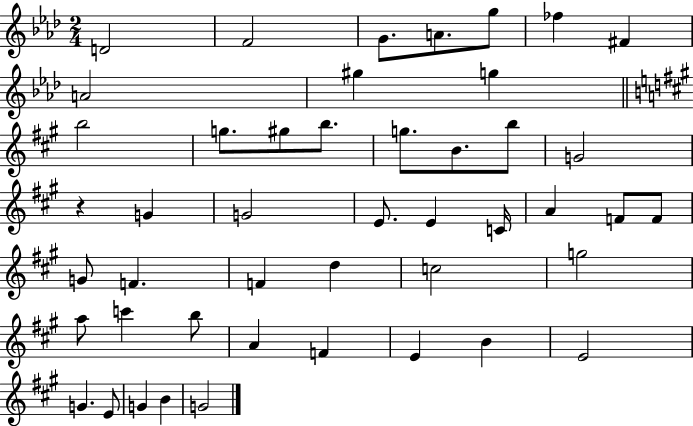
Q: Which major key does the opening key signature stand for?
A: Ab major